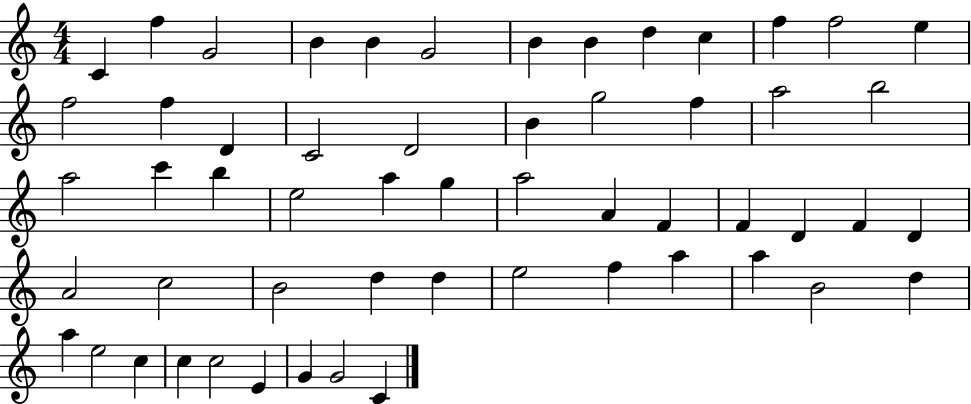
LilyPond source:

{
  \clef treble
  \numericTimeSignature
  \time 4/4
  \key c \major
  c'4 f''4 g'2 | b'4 b'4 g'2 | b'4 b'4 d''4 c''4 | f''4 f''2 e''4 | \break f''2 f''4 d'4 | c'2 d'2 | b'4 g''2 f''4 | a''2 b''2 | \break a''2 c'''4 b''4 | e''2 a''4 g''4 | a''2 a'4 f'4 | f'4 d'4 f'4 d'4 | \break a'2 c''2 | b'2 d''4 d''4 | e''2 f''4 a''4 | a''4 b'2 d''4 | \break a''4 e''2 c''4 | c''4 c''2 e'4 | g'4 g'2 c'4 | \bar "|."
}